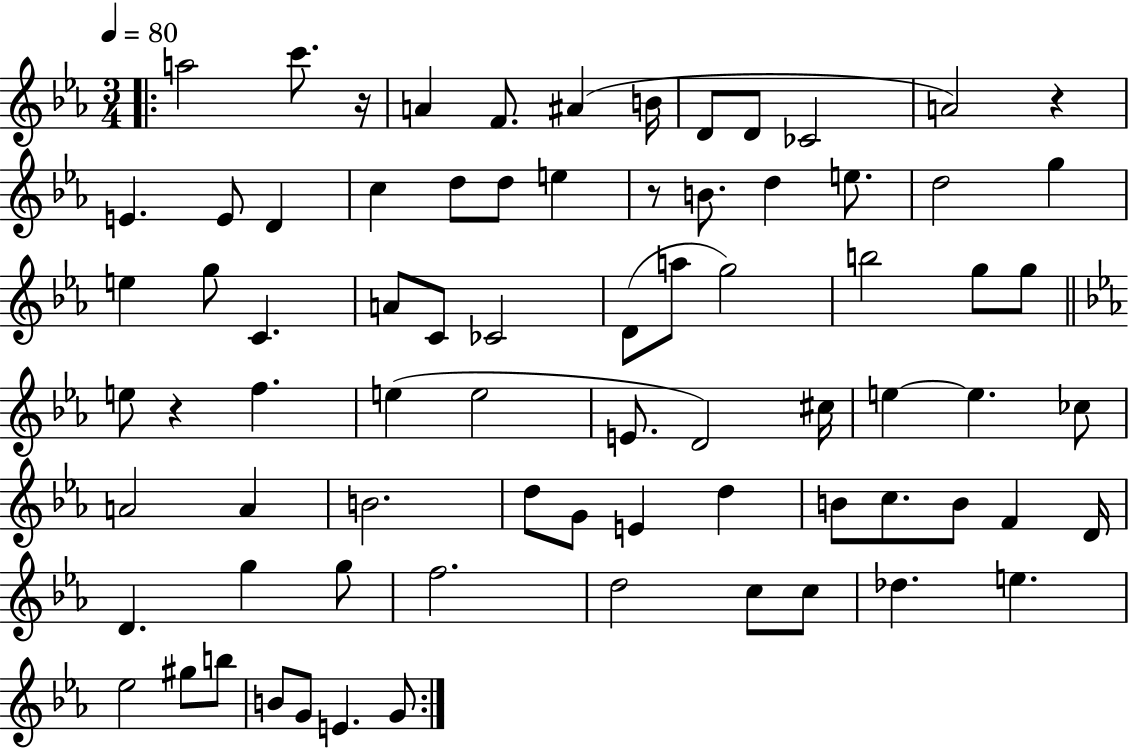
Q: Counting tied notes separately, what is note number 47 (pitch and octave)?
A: B4